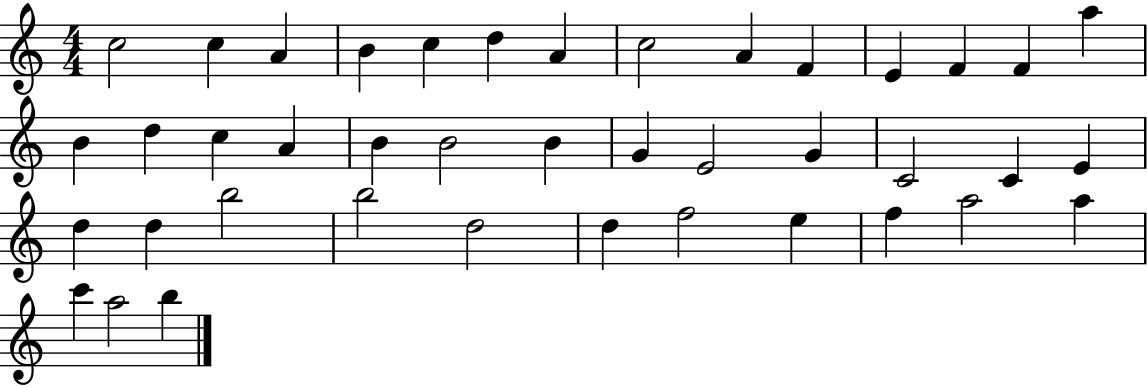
X:1
T:
M:4/4
L:1/8
K:C
c4 c2 A2 | B2 c2 d2 A2 | c4 A2 F2 | E2 F2 F2 a2 |
B2 d2 c2 A2 | B2 B4 B2 | G2 E4 G2 | C4 C2 E2 |
d2 d2 b4 | b4 d4 | d2 f4 e2 | f2 a4 a2 |
c'2 a4 b2 |]